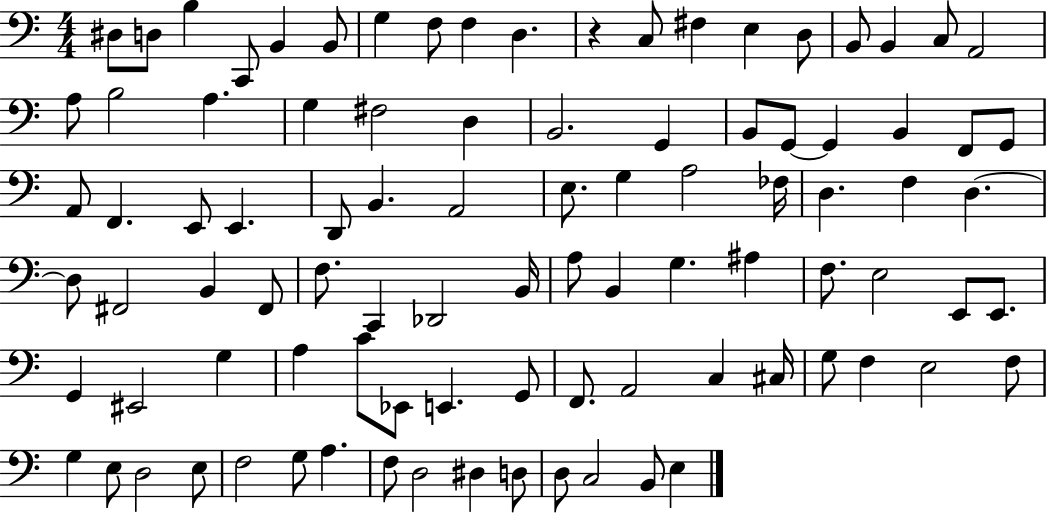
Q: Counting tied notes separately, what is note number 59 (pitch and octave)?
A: F3